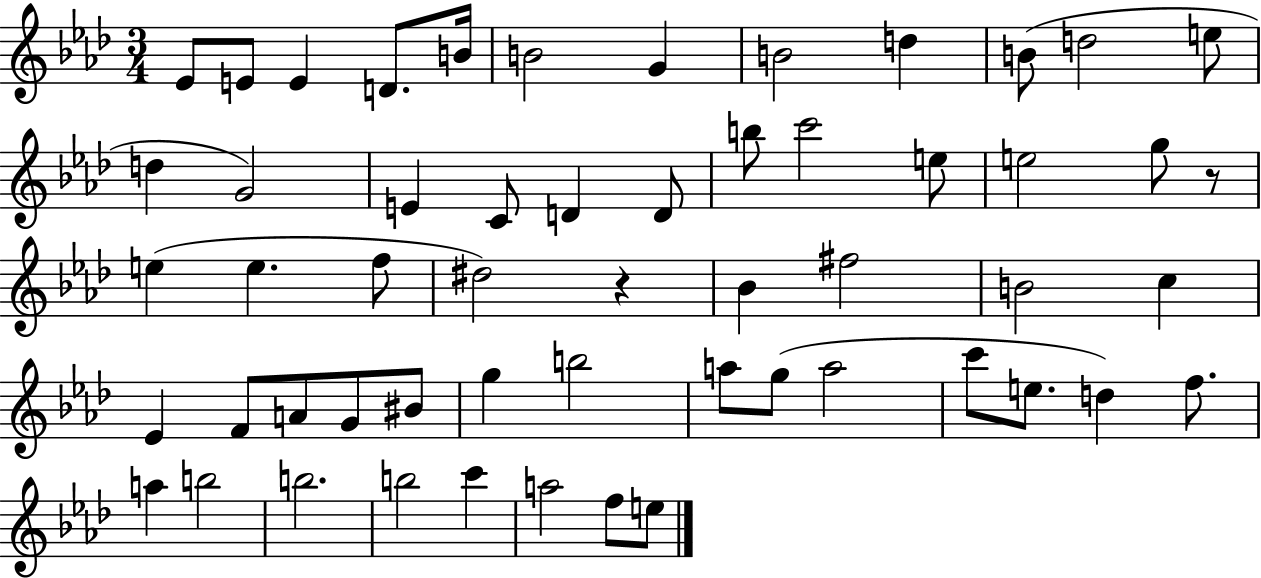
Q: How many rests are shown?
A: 2